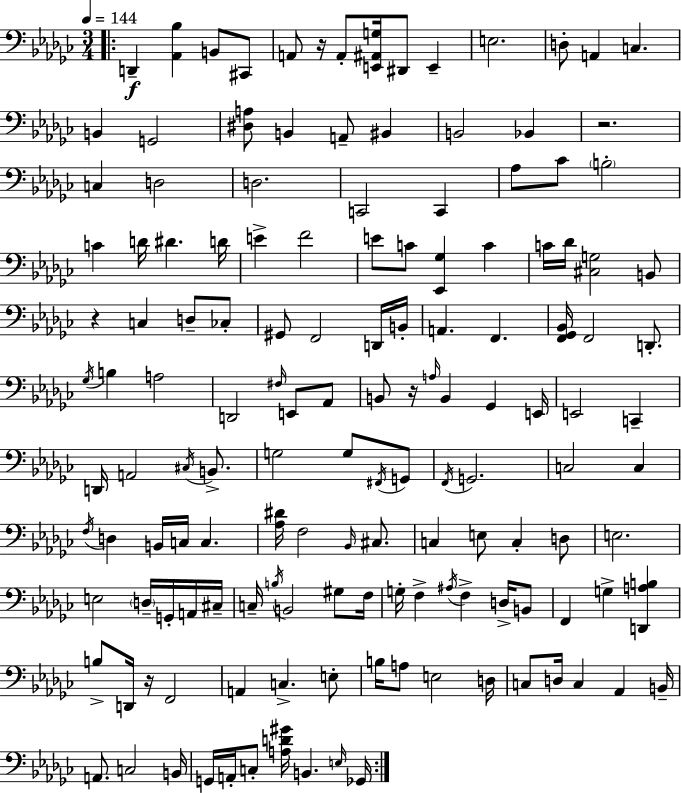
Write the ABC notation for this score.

X:1
T:
M:3/4
L:1/8
Q:1/4=144
K:Ebm clef=bass
|: !f!!tenuto!=D,,2 [A,,B,]2 =B,, ^C,, | =A,, z/2 .=A,, [=E,,^A,,=G,]/2 ^D,, !tenuto!=E,,2 | =E,6 | .=D, =A,,2 =C,3 |
=B,,2 =G,,4 | [^D,=A,] =B,,2 !tenuto!=A,, ^B,,2 | =B,,4 _B,,2 | z6 |
=C,2 =D,4 | =D,6 | =C,,4 =C,,2 | A, C .=B,4 |
=C2 =D/2 ^D3 =D/2 | !accent!=E2 F4 | =E =C [_E,,G,]2 =C2 | =C/2 D/2 [^C,=G,]4 =B,, |
z2 =C,2 !tenuto!=D, ._C, | ^G,, F,,4 =D,,/2 .=B,,/2 | =A,,3 F,,3 | [F,,G,,B,,]/2 F,,4 .=D,,3/2 |
{/G,/2} =B,2 =A,4 | =D,,4 {^F,/2} =E,, A,, | =B,, z/2 {=A,/2} =B,,2 G,,2 =E,,/2 | =E,,4 !tenuto!=C,,2 |
=D,,/2 =A,,4 {/^C,/2} !accent!=B,,3/2 | =G,4 =G, {/^F,,/2} =G,, | {/F,,/2} =G,,6 | =C,4 =C,2 |
{/F,/2} =D,2 =B,,/2 =C,/2 =C,3 | [A,^D]/2 F,4 {B,,/2} ^C,3/2 | =C,2 =E, .=C,2 =D, | =E,6 |
=E,4 !tenuto!=D,/2 .=G,,/2 =A,,/2 !tenuto!^C,/2 | !tenuto!=C,/2 {/=B,/2} =B,,4 ^G, F,/2 | .=G,/2 !accent!F,2 {/^A,/2} !accent!F,2 !accent!=D,/2 =B,, | F,,2 !accent!=G,2 [=D,,=A,=B,]2 |
!accent!=B, =D,,/2 z/2 F,,4 | =A,,2 !accent!=C,3 .=E, | =B,/2 =A, =E,4 =D,/2 | =C, =D,/2 =C,2 A,,2 !tenuto!=B,,/2 |
=A,,3/2 =C,4 =B,,/2 | =G,,/2 .=A,,/2 .=C, [=A,=D^G]/2 =B,,3 {=E,/2} _G,,/2 :|